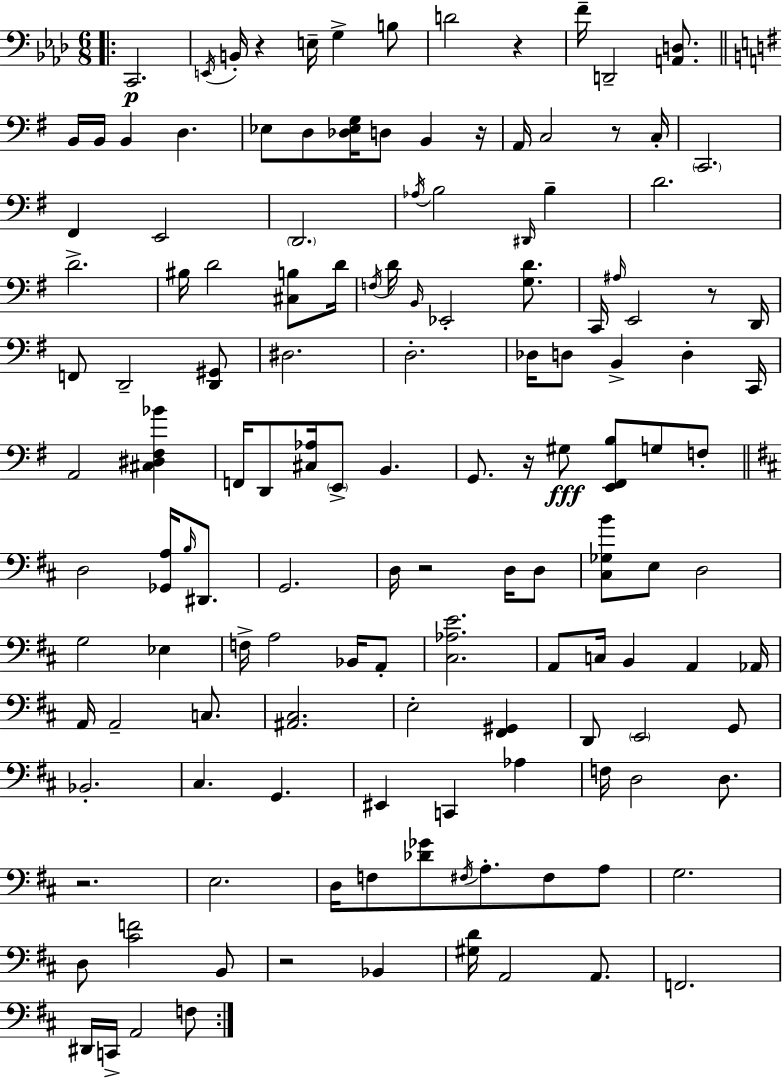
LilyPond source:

{
  \clef bass
  \numericTimeSignature
  \time 6/8
  \key f \minor
  \repeat volta 2 { \bar ".|:" c,2.\p | \acciaccatura { e,16 } b,16-. r4 e16-- g4-> b8 | d'2 r4 | f'16-- d,2-- <a, d>8. | \break \bar "||" \break \key e \minor b,16 b,16 b,4 d4. | ees8 d8 <des ees g>16 d8 b,4 r16 | a,16 c2 r8 c16-. | \parenthesize c,2. | \break fis,4 e,2 | \parenthesize d,2. | \acciaccatura { aes16 } b2 \grace { dis,16 } b4-- | d'2. | \break d'2.-> | bis16 d'2 <cis b>8 d'16 | \acciaccatura { f16 } d'16 \grace { b,16 } ees,2-. <g d'>8. | c,16 \grace { ais16 } e,2 r8 d,16 | \break f,8 d,2-- <d, gis,>8 | dis2. | d2.-. | des16 d8 b,4-> d4-. c,16 | \break a,2 <cis dis fis bes'>4 | f,16 d,8 <cis aes>16 \parenthesize e,8-> b,4. | g,8. r16 gis8\fff <e, fis, b>8 g8 f8-. | \bar "||" \break \key d \major d2 <ges, a>16 \grace { b16 } dis,8. | g,2. | d16 r2 d16 d8 | <cis ges b'>8 e8 d2 | \break g2 ees4 | f16-> a2 bes,16 a,8-. | <cis aes e'>2. | a,8 c16 b,4 a,4 aes,16 | \break a,16 a,2-- c8. | <ais, cis>2. | e2-. <fis, gis,>4 | d,8 \parenthesize e,2 g,8 | \break bes,2.-. | cis4. g,4. | eis,4 c,4 aes4 | f16 d2 d8. | \break r2. | e2. | d16 f8 <des' ges'>8 \acciaccatura { fis16 } a8.-. fis8 a8 | g2. | \break d8 <cis' f'>2 b,8 | r2 bes,4 | <gis d'>16 a,2 a,8. | f,2. | \break dis,16 c,16-> a,2 f8 | }
}